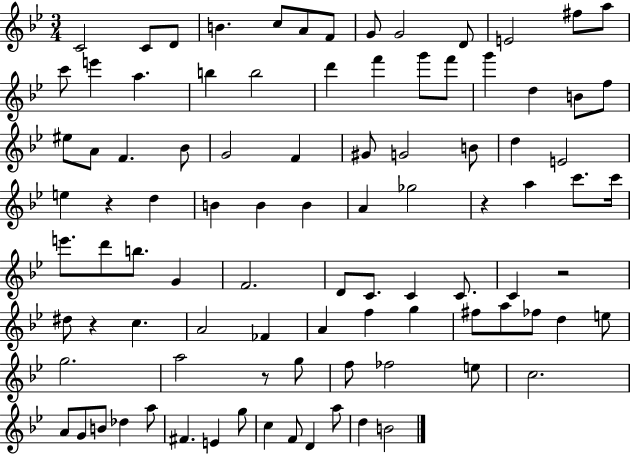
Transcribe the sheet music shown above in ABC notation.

X:1
T:
M:3/4
L:1/8
K:Bb
C4 C D | =B3 c A F | G G4 D | =E4 ^f a |
c' =e'2 a3 | =b2 =b4 | d'2 f'2 g' f' | g'2 d2 =B f |
^e A F3 B | G4 F2 | ^G =G4 =B | d2 =E4 |
=e2 z2 d2 | =B2 =B2 =B2 | A2 _g4 | z2 a2 c'3/2 c'/2 |
=e'3/2 d' =b3/2 G2 | F6 | D C3/2 C2 C3/2 | C2 z4 |
^d z2 c3 | A4 _F2 | A2 f2 g2 | ^f a _f d2 =e |
g6 | a4 z g | f _f4 =e | c6 |
A G =B _d2 a | ^F3 =E2 g | c2 F D2 a | d2 =B4 |]